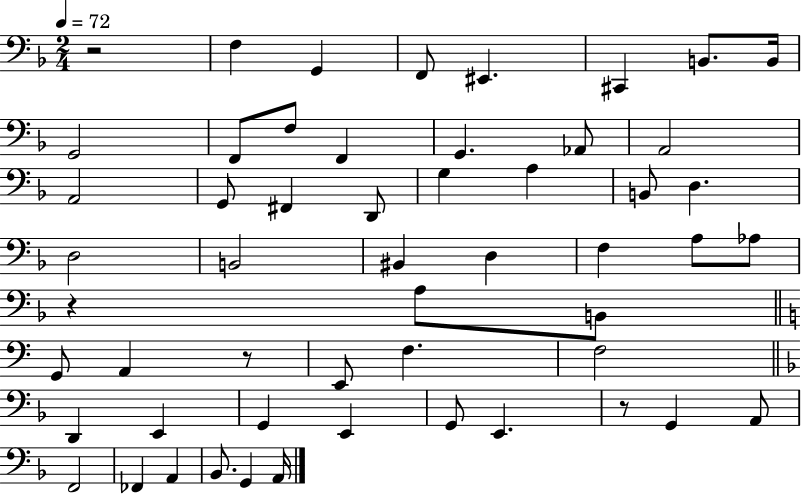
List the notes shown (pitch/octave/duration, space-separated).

R/h F3/q G2/q F2/e E#2/q. C#2/q B2/e. B2/s G2/h F2/e F3/e F2/q G2/q. Ab2/e A2/h A2/h G2/e F#2/q D2/e G3/q A3/q B2/e D3/q. D3/h B2/h B#2/q D3/q F3/q A3/e Ab3/e R/q A3/e B2/e G2/e A2/q R/e E2/e F3/q. F3/h D2/q E2/q G2/q E2/q G2/e E2/q. R/e G2/q A2/e F2/h Fb2/q A2/q Bb2/e. G2/q A2/s